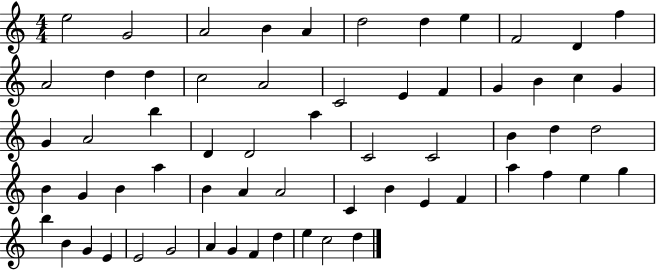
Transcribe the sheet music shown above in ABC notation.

X:1
T:
M:4/4
L:1/8
K:C
e4 G4 | A4 B2 A2 | d4 d2 e2 | F4 D2 f2 |
A4 d2 d2 | c4 A4 | C4 E2 F2 | G2 B2 c2 G2 |
G2 A4 b2 | D2 D4 a2 | C4 C4 | B2 d2 d4 |
B2 G2 B2 a2 | B2 A2 A4 | C2 B2 E2 F2 | a2 f2 e2 g2 |
b2 B2 G2 E2 | E4 G4 | A2 G2 F2 d2 | e2 c4 d2 |]